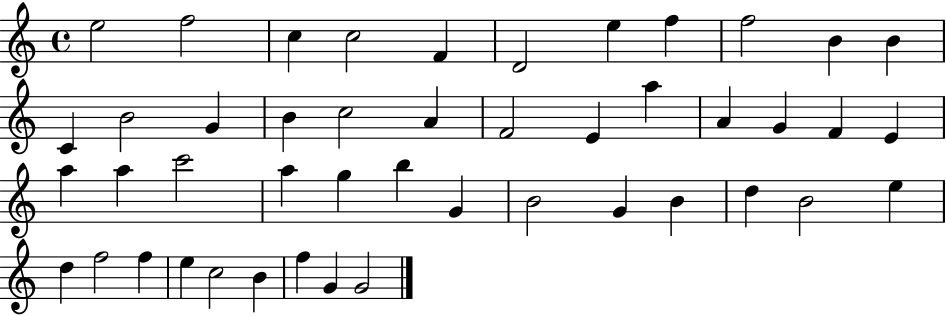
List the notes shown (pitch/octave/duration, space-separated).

E5/h F5/h C5/q C5/h F4/q D4/h E5/q F5/q F5/h B4/q B4/q C4/q B4/h G4/q B4/q C5/h A4/q F4/h E4/q A5/q A4/q G4/q F4/q E4/q A5/q A5/q C6/h A5/q G5/q B5/q G4/q B4/h G4/q B4/q D5/q B4/h E5/q D5/q F5/h F5/q E5/q C5/h B4/q F5/q G4/q G4/h